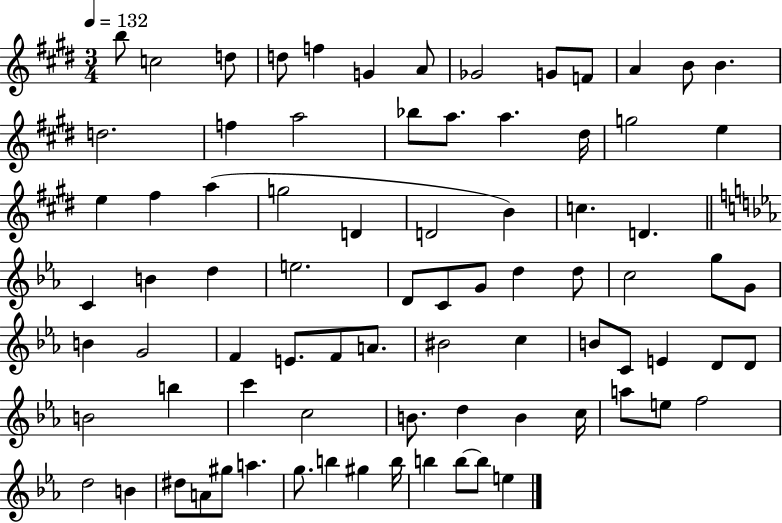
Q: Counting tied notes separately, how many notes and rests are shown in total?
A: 81